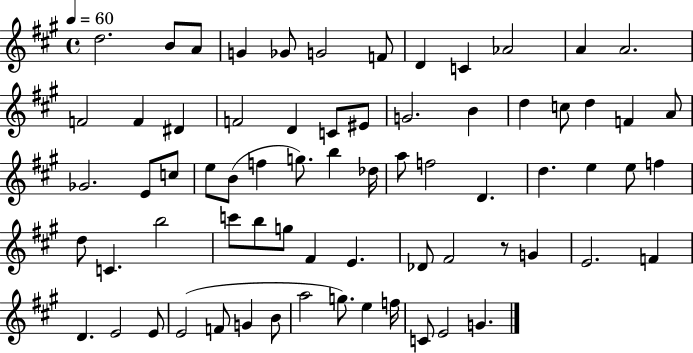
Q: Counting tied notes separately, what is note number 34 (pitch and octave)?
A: B5